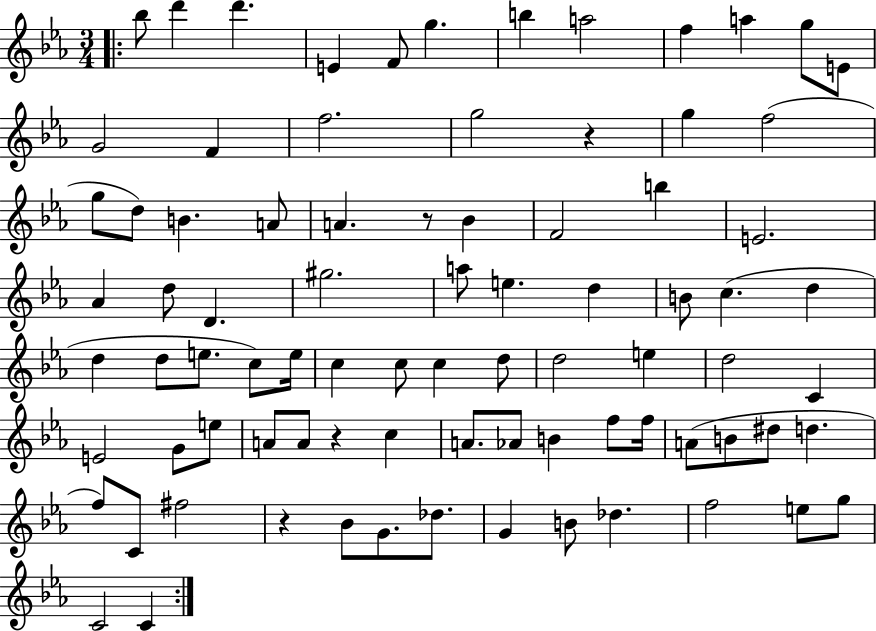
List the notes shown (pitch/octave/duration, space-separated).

Bb5/e D6/q D6/q. E4/q F4/e G5/q. B5/q A5/h F5/q A5/q G5/e E4/e G4/h F4/q F5/h. G5/h R/q G5/q F5/h G5/e D5/e B4/q. A4/e A4/q. R/e Bb4/q F4/h B5/q E4/h. Ab4/q D5/e D4/q. G#5/h. A5/e E5/q. D5/q B4/e C5/q. D5/q D5/q D5/e E5/e. C5/e E5/s C5/q C5/e C5/q D5/e D5/h E5/q D5/h C4/q E4/h G4/e E5/e A4/e A4/e R/q C5/q A4/e. Ab4/e B4/q F5/e F5/s A4/e B4/e D#5/e D5/q. F5/e C4/e F#5/h R/q Bb4/e G4/e. Db5/e. G4/q B4/e Db5/q. F5/h E5/e G5/e C4/h C4/q